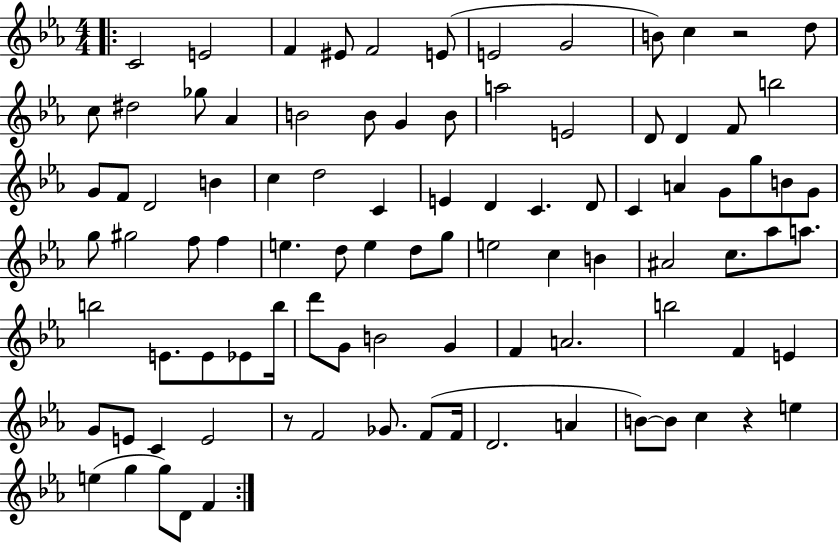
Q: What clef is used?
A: treble